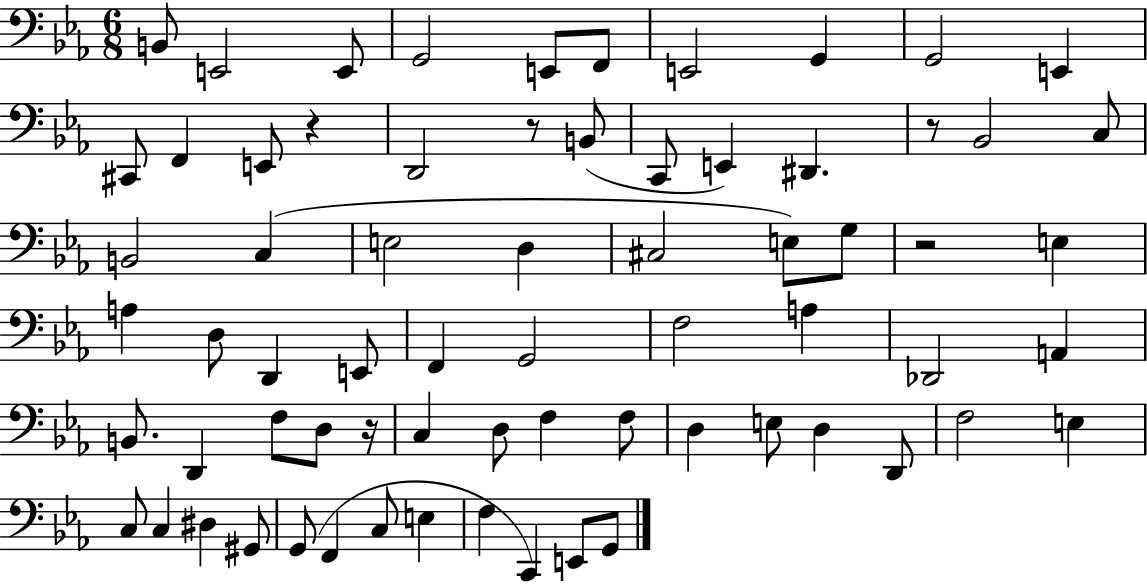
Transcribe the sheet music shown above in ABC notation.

X:1
T:
M:6/8
L:1/8
K:Eb clef=bass
=B,, =E,,4 =E,, | G,,4 =E,, F,, | =E,,4 G,,2 | G,,4 =E,,2 |
^C,, F,,2 =E,, z2 | D,,4 z (=B,, | C,, =E,,2) ^D,,3 | z B,,4 C, |
=B,,4 (C,2 | =E,4 D,2 | ^C,4 =E,) G, | z4 =E,2 |
=A,2 D, D,,2 =E,, | F,,2 G,,4 | F,4 =A,2 | _D,,4 =A,,2 |
=B,,3/2 D,,2 F, D, z/2 | C,2 D, F,2 F, | D,2 =E, D,2 D,, | F,4 =E,2 |
C, C,2 ^D,2 ^G,, | (G,, F,,2 C, =E,2 | F,2 C,,2) =E,, G,, |]